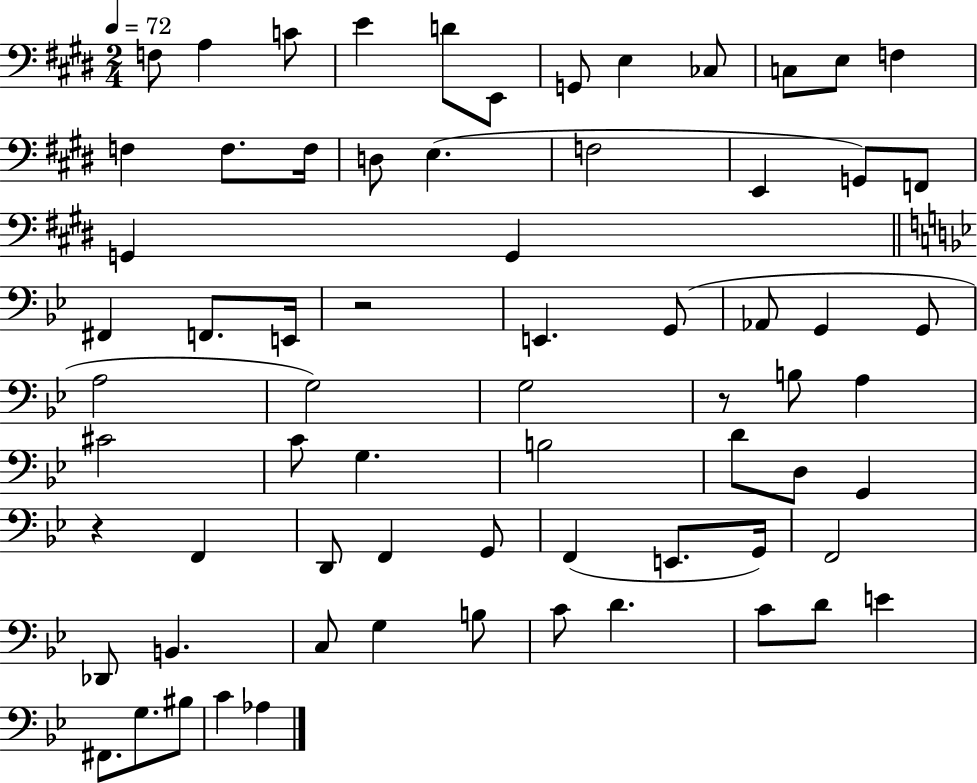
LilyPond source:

{
  \clef bass
  \numericTimeSignature
  \time 2/4
  \key e \major
  \tempo 4 = 72
  f8 a4 c'8 | e'4 d'8 e,8 | g,8 e4 ces8 | c8 e8 f4 | \break f4 f8. f16 | d8 e4.( | f2 | e,4 g,8) f,8 | \break g,4 g,4 | \bar "||" \break \key bes \major fis,4 f,8. e,16 | r2 | e,4. g,8( | aes,8 g,4 g,8 | \break a2 | g2) | g2 | r8 b8 a4 | \break cis'2 | c'8 g4. | b2 | d'8 d8 g,4 | \break r4 f,4 | d,8 f,4 g,8 | f,4( e,8. g,16) | f,2 | \break des,8 b,4. | c8 g4 b8 | c'8 d'4. | c'8 d'8 e'4 | \break fis,8. g8. bis8 | c'4 aes4 | \bar "|."
}